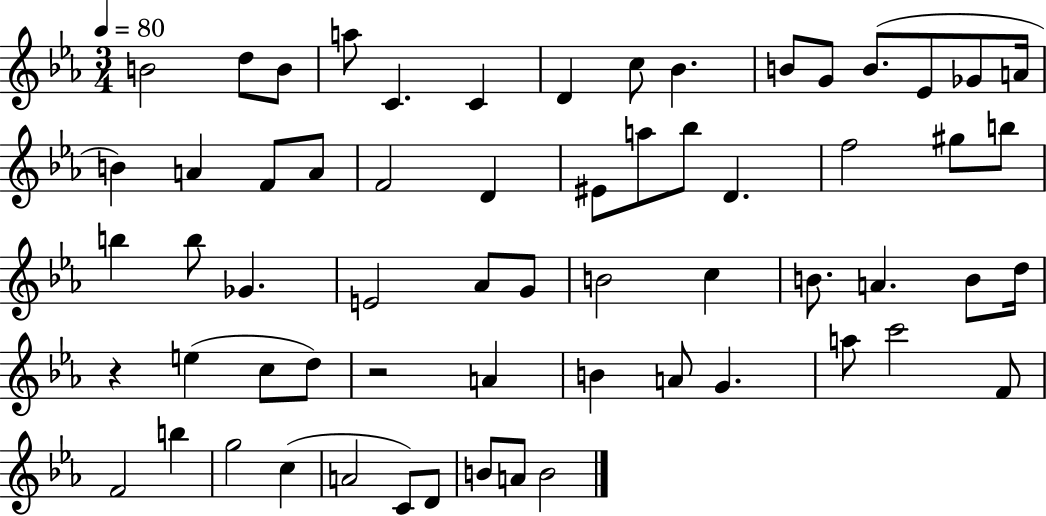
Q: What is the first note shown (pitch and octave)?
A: B4